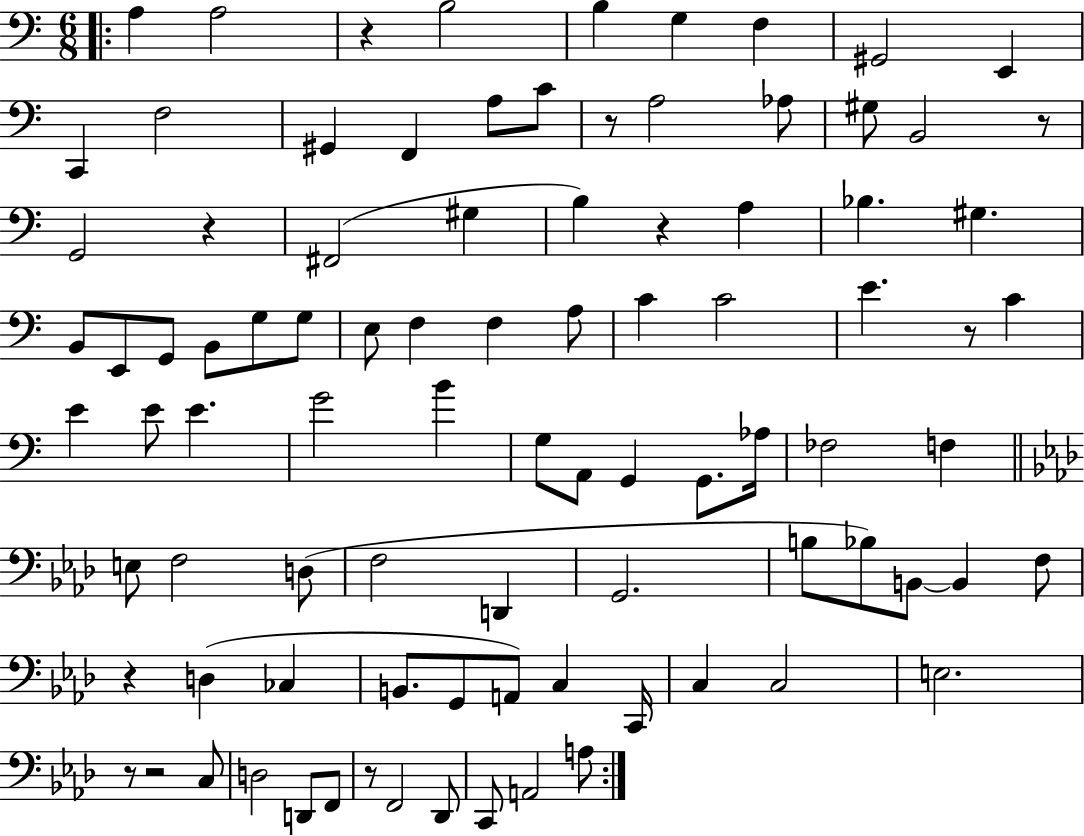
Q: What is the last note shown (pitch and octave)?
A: A3